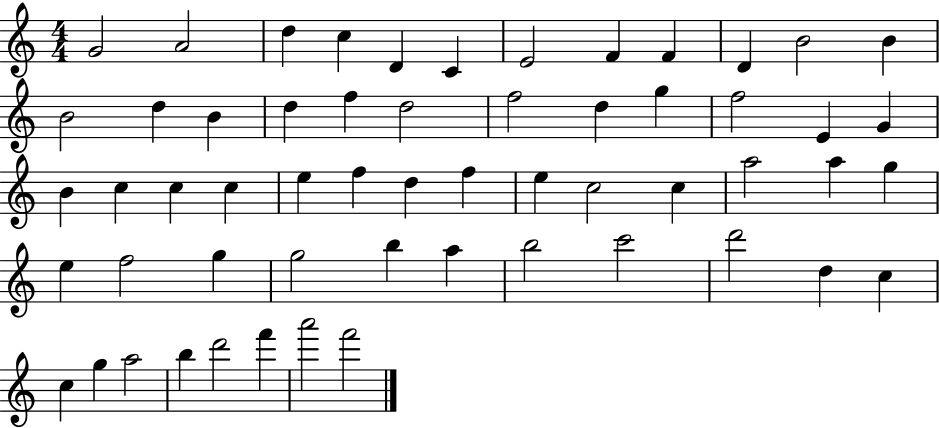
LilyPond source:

{
  \clef treble
  \numericTimeSignature
  \time 4/4
  \key c \major
  g'2 a'2 | d''4 c''4 d'4 c'4 | e'2 f'4 f'4 | d'4 b'2 b'4 | \break b'2 d''4 b'4 | d''4 f''4 d''2 | f''2 d''4 g''4 | f''2 e'4 g'4 | \break b'4 c''4 c''4 c''4 | e''4 f''4 d''4 f''4 | e''4 c''2 c''4 | a''2 a''4 g''4 | \break e''4 f''2 g''4 | g''2 b''4 a''4 | b''2 c'''2 | d'''2 d''4 c''4 | \break c''4 g''4 a''2 | b''4 d'''2 f'''4 | a'''2 f'''2 | \bar "|."
}